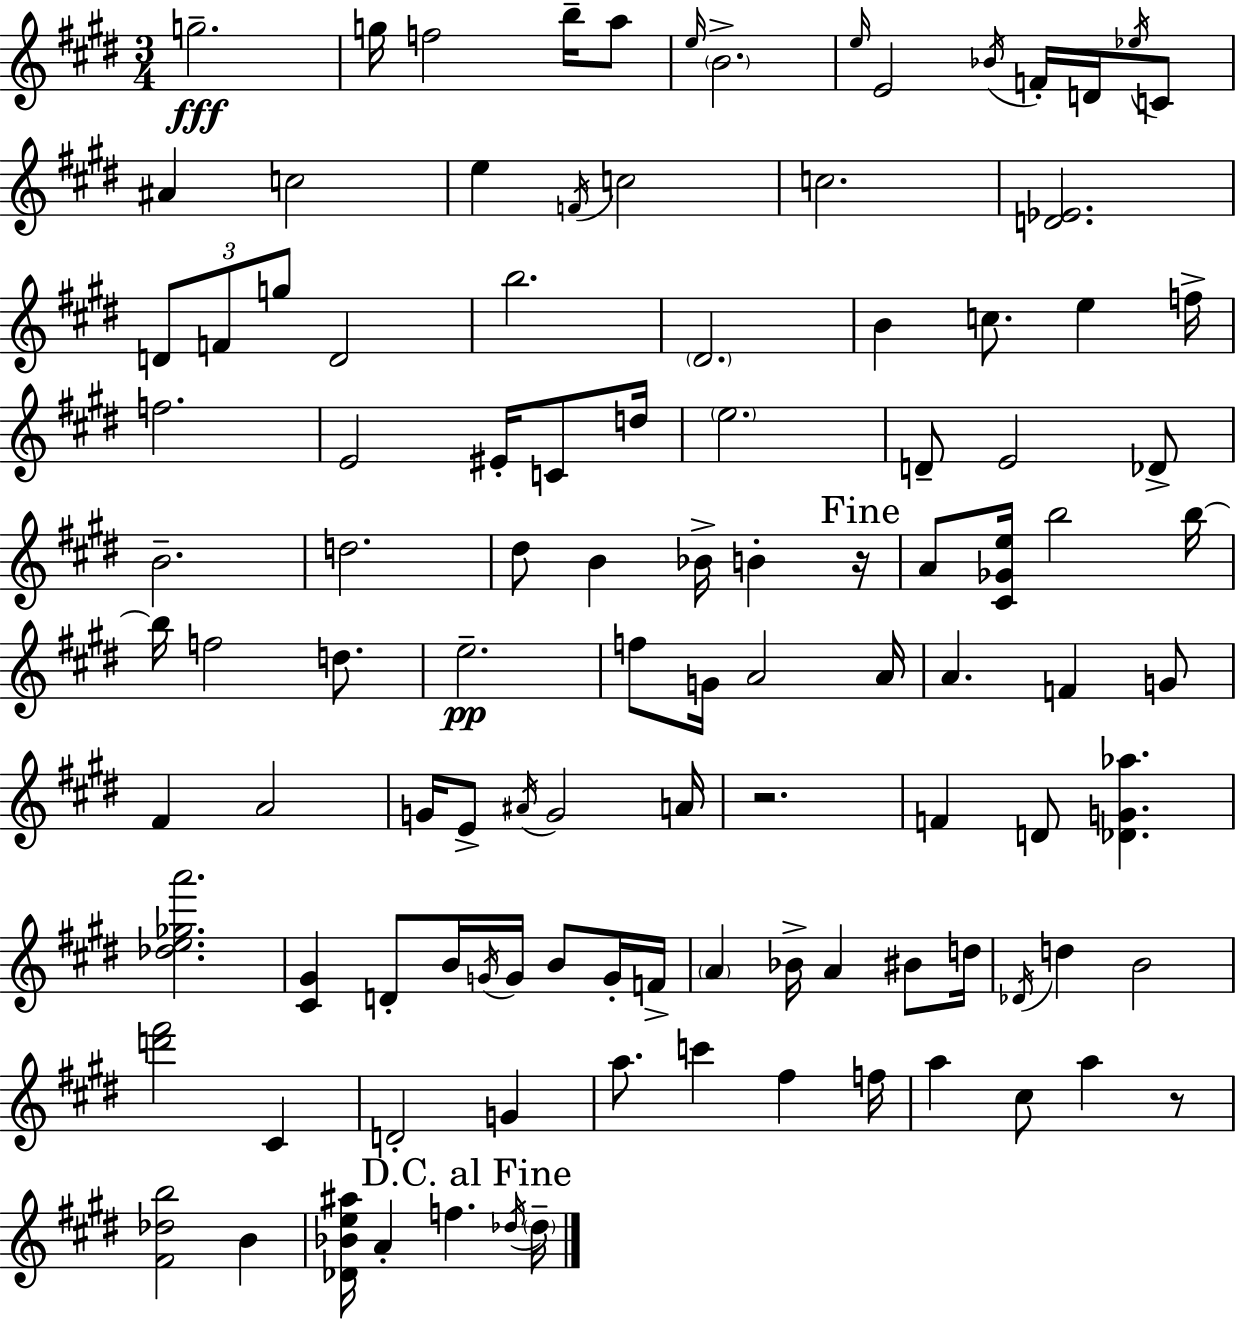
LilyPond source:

{
  \clef treble
  \numericTimeSignature
  \time 3/4
  \key e \major
  g''2.--\fff | g''16 f''2 b''16-- a''8 | \grace { e''16 } \parenthesize b'2.-> | \grace { e''16 } e'2 \acciaccatura { bes'16 } f'16-. d'16 \acciaccatura { ees''16 } c'8 | \break ais'4 c''2 | e''4 \acciaccatura { f'16 } c''2 | c''2. | <d' ees'>2. | \break \tuplet 3/2 { d'8 f'8 g''8 } d'2 | b''2. | \parenthesize dis'2. | b'4 c''8. e''4 f''16-> | \break f''2. | e'2 eis'16-. c'8 d''16 | \parenthesize e''2. | d'8-- e'2 des'8-> | \break b'2.-- | d''2. | dis''8 b'4 bes'16-> b'4-. r16 | \once \override Score.RehearsalMark.break-visibility = #begin-of-line-invisible \once \override Score.RehearsalMark.self-alignment-X = #RIGHT \mark "Fine" a'8 <cis' ges' e''>16 b''2 b''16~ | \break b''16 f''2 d''8. | e''2.--\pp | f''8 g'16 a'2 a'16 | a'4. f'4 g'8 | \break fis'4 a'2 | g'16 e'8-> \acciaccatura { ais'16 } g'2 a'16 | r2. | f'4 d'8 <des' g' aes''>4. | \break <des'' e'' ges'' a'''>2. | <cis' gis'>4 d'8-. b'16 \acciaccatura { g'16 } g'16 b'8 g'16-. f'16-> | \parenthesize a'4 bes'16-> a'4 bis'8 d''16 | \acciaccatura { des'16 } d''4 b'2 | \break <d''' fis'''>2 cis'4 | d'2-. g'4 | a''8. c'''4 fis''4 f''16 | a''4 cis''8 a''4 r8 | \break <fis' des'' b''>2 b'4 | <des' bes' e'' ais''>16 a'4-. f''4. \acciaccatura { des''16 } \parenthesize des''16-- | \once \override Score.RehearsalMark.break-visibility = #begin-of-line-invisible \once \override Score.RehearsalMark.self-alignment-X = #RIGHT \mark "D.C. al Fine" \bar "|."
}